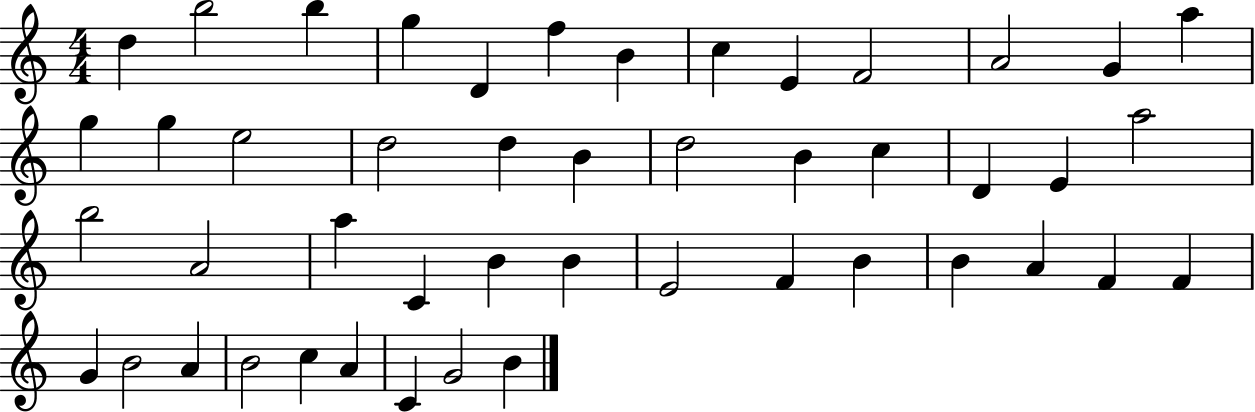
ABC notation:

X:1
T:
M:4/4
L:1/8
K:C
d2 b4 b2 | g2 D2 f2 B2 | c2 E2 F4 | A4 G2 a2 |
g2 g2 e4 | d4 d2 B2 | d4 B2 c2 | D2 E2 a4 |
b4 A4 | a2 C2 B2 B2 | E4 F2 B2 | B2 A2 F2 F2 |
G2 B4 A2 | B4 c2 A2 | C2 G4 B2 |]